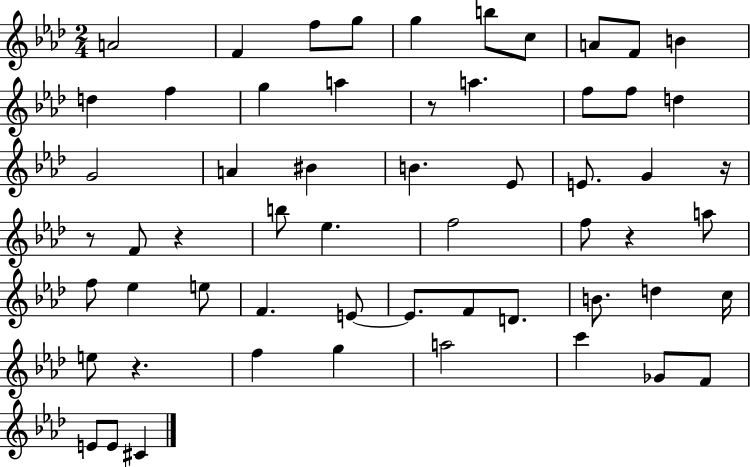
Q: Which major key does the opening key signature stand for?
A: Ab major